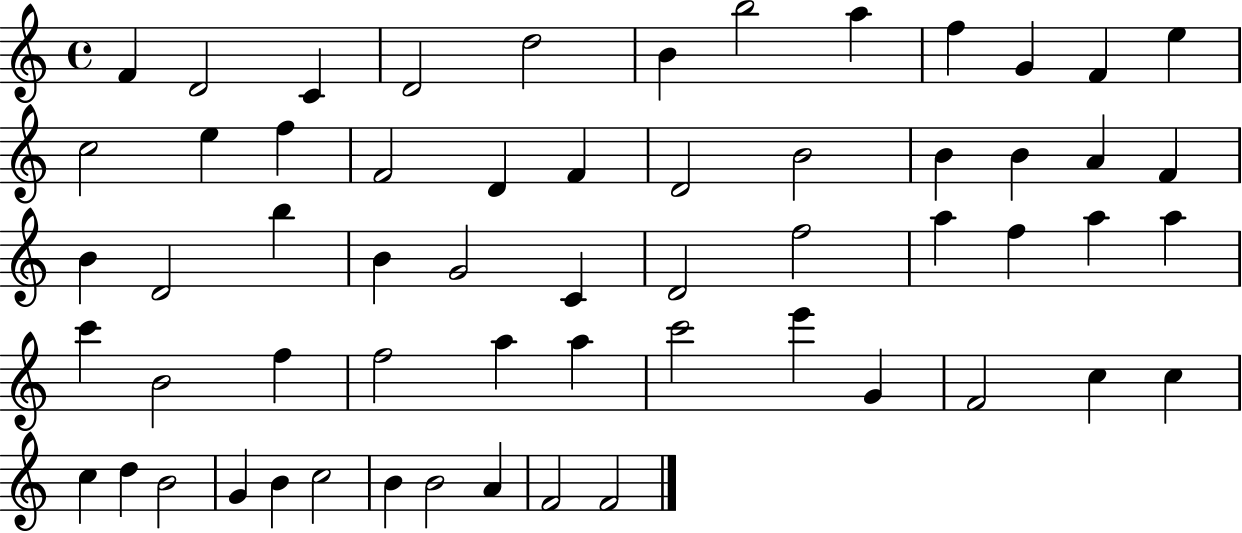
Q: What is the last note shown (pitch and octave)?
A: F4